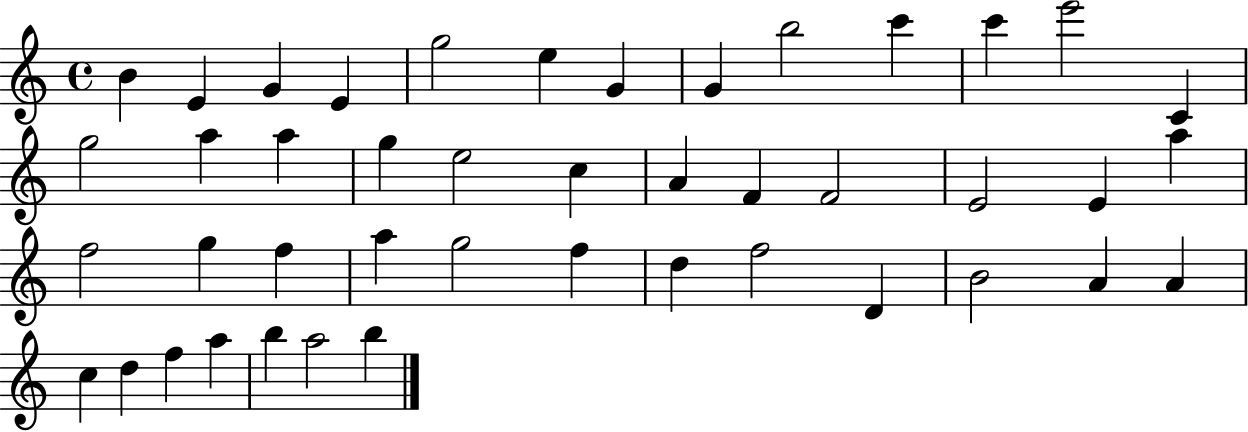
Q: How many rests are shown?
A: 0